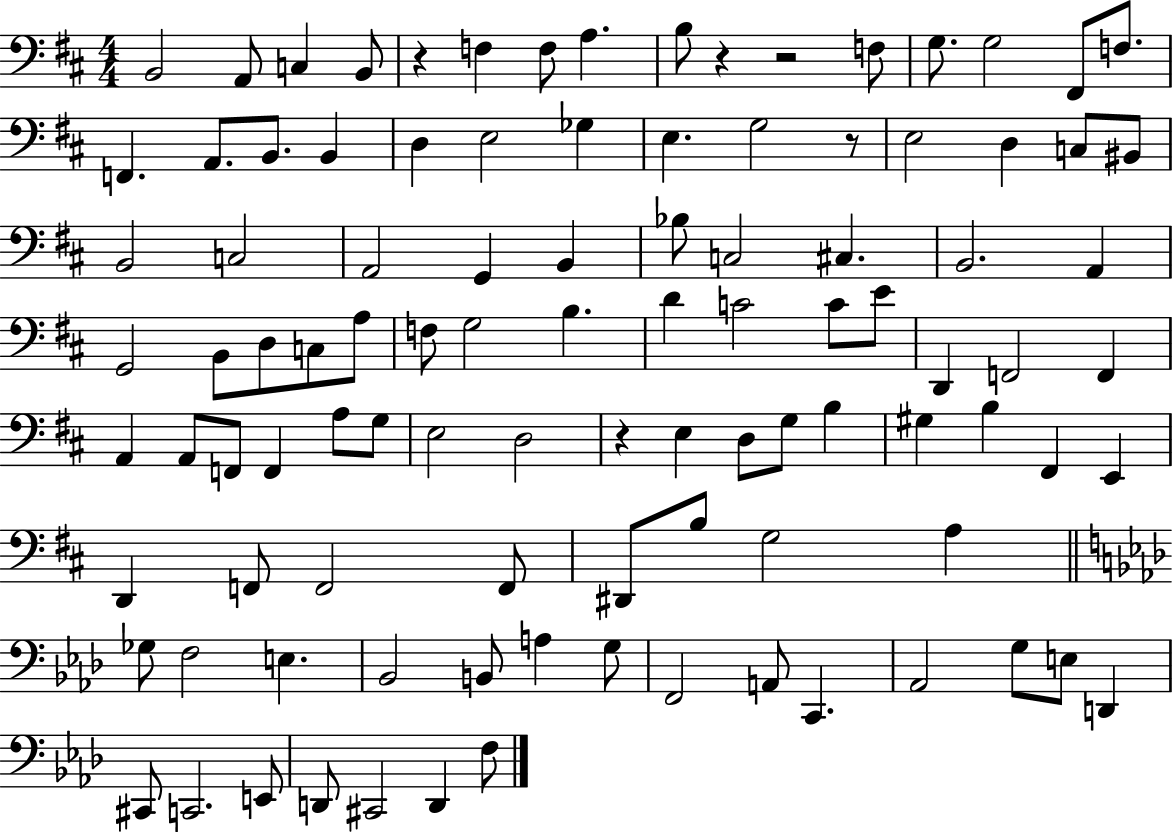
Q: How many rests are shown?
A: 5